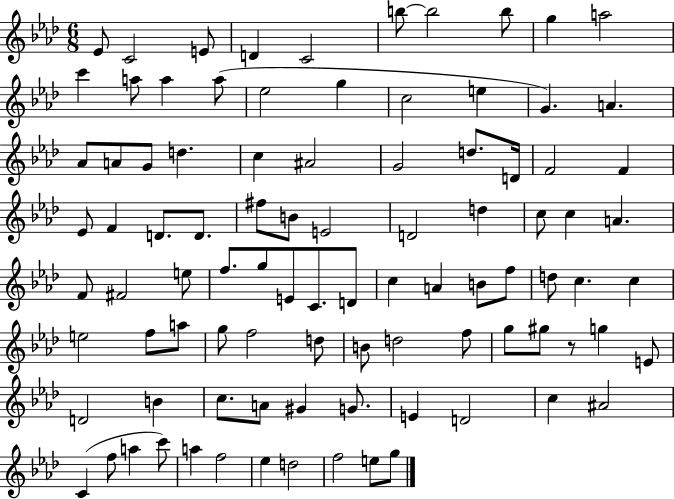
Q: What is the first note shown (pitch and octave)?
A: Eb4